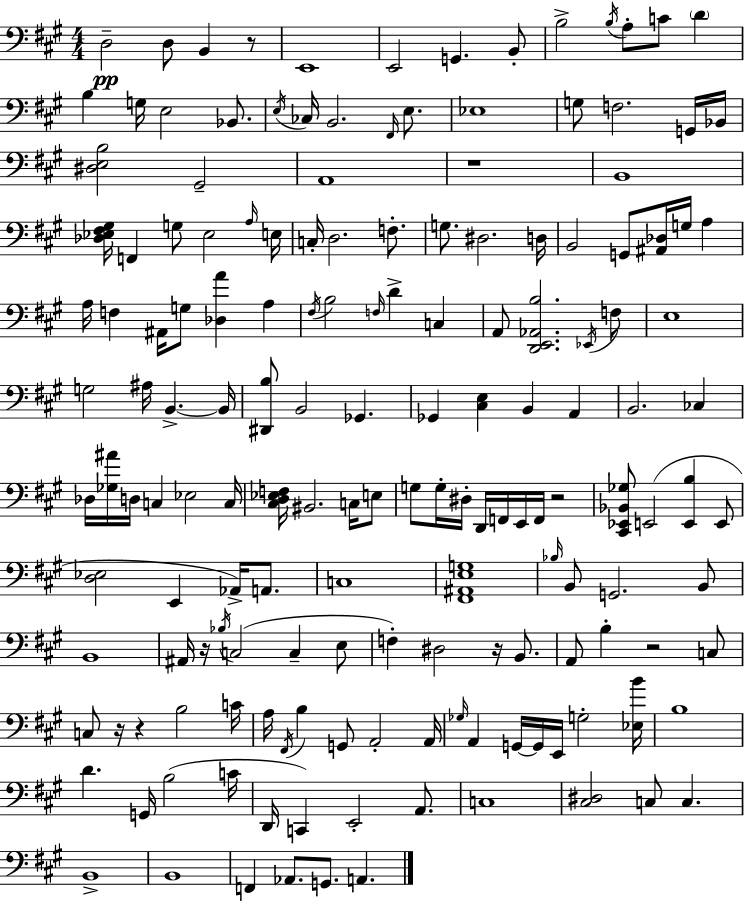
X:1
T:
M:4/4
L:1/8
K:A clef=bass
!pp!!tenuto!D,4 D, B,,2 z | E,,8 | E,,4 =G,,3 .B,, | !accent!B,4 {/B,/2} .A, =C D2 |
B,2 =G,/2 E,4 _B,,3/2 | {/E,/2} _C,/2 B,,6 {F,,/2} E,3/2 | _E,8 | =G, =F,6 =G,,/2 _B,,/2 |
[^D,E,B,]4 !tenuto!G,,4 | A,,8 | z8 | B,,8 |
[_D,_E,F,G,]/2 =F,,2 =G, _E,4 {A,/2} =E,/2 | .=C,/2 D,6 .=F,3/2 | =G,3/2 ^D,6 =D,/2 | B,,4 =G,, [^A,,_D,]/2 =G,/2 =A,2 |
A,/2 =F,2 ^A,,/2 =G, [_D,=A]2 =A,2 | {/F,/2} B,4 {=F,/2} !accent!D2 =C,2 | A,, [D,,E,,_A,,B,]6 {/_E,,/2} =F, | E,8 |
=G,4 ^A,/2 !accent!B,,3- B,,/2 | [^D,,B,] B,,4 _G,,3 | _G,,2 [C,E,]2 B,,2 A,,2 | B,,6 _C,2 |
_D,/2 [_G,^A]/2 =D,/2 =C,2 _E,4 =C,/2 | [C,D,_E,=F,]/2 ^B,,6 =C,/2 =E, | =G, .=G,/2 .^D,/2 =D,,/2 =F,,/2 E,,/2 =F,,/2 z4 | [C,,_E,,_B,,_G,] (=E,,4 [=E,,=B,]2 =E,, |
[D,_E,]4 =E,,2 !accent!_A,,/2) =A,,3/2 | =C,8 | [F,,^A,,E,=G,]8 | {_B,/2} =B,, =G,,6 =B,, |
B,,8 | ^A,,/2 z/2 {/_B,/2} (=C,4 !tenuto!=C,2 E, | .=F,2) ^D,4 z/2 B,,3/2 | A,, .B,2 z4 =C, |
=C, z/2 z2 B,4 =C/2 | A,/2 {/F,,/2} B,2 =G,, .A,,4 A,,/2 | {_G,/2} A,,2 =G,,/2- =G,,/2 E,,/2 .=G,4 [_E,B]/2 | B,8 |
D3 =G,,/2 (B,4 =C/2 | D,,/2 =C,,2) .E,,4 A,,3/2 | =C,8 | [C,^D,]4 =C, =C,3 |
!accent!B,,8 | B,,8 | =F,,2 _A,,3/2 =G,,3/2 =A,,3 |]